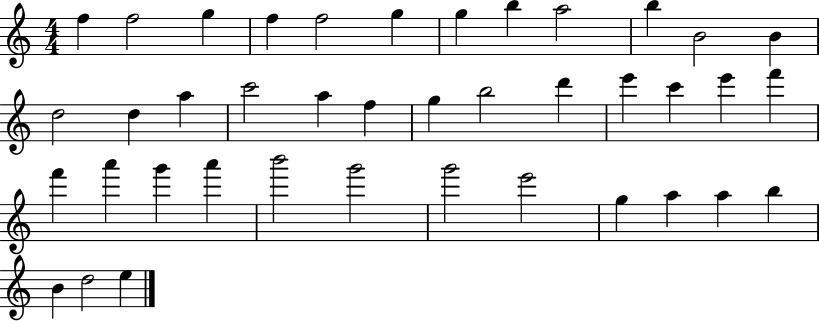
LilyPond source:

{
  \clef treble
  \numericTimeSignature
  \time 4/4
  \key c \major
  f''4 f''2 g''4 | f''4 f''2 g''4 | g''4 b''4 a''2 | b''4 b'2 b'4 | \break d''2 d''4 a''4 | c'''2 a''4 f''4 | g''4 b''2 d'''4 | e'''4 c'''4 e'''4 f'''4 | \break f'''4 a'''4 g'''4 a'''4 | b'''2 g'''2 | g'''2 e'''2 | g''4 a''4 a''4 b''4 | \break b'4 d''2 e''4 | \bar "|."
}